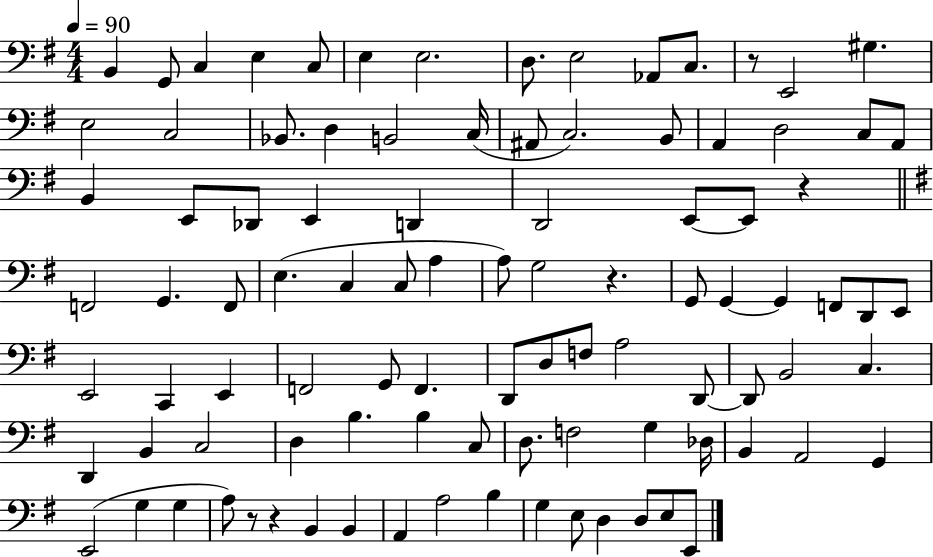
B2/q G2/e C3/q E3/q C3/e E3/q E3/h. D3/e. E3/h Ab2/e C3/e. R/e E2/h G#3/q. E3/h C3/h Bb2/e. D3/q B2/h C3/s A#2/e C3/h. B2/e A2/q D3/h C3/e A2/e B2/q E2/e Db2/e E2/q D2/q D2/h E2/e E2/e R/q F2/h G2/q. F2/e E3/q. C3/q C3/e A3/q A3/e G3/h R/q. G2/e G2/q G2/q F2/e D2/e E2/e E2/h C2/q E2/q F2/h G2/e F2/q. D2/e D3/e F3/e A3/h D2/e D2/e B2/h C3/q. D2/q B2/q C3/h D3/q B3/q. B3/q C3/e D3/e. F3/h G3/q Db3/s B2/q A2/h G2/q E2/h G3/q G3/q A3/e R/e R/q B2/q B2/q A2/q A3/h B3/q G3/q E3/e D3/q D3/e E3/e E2/e